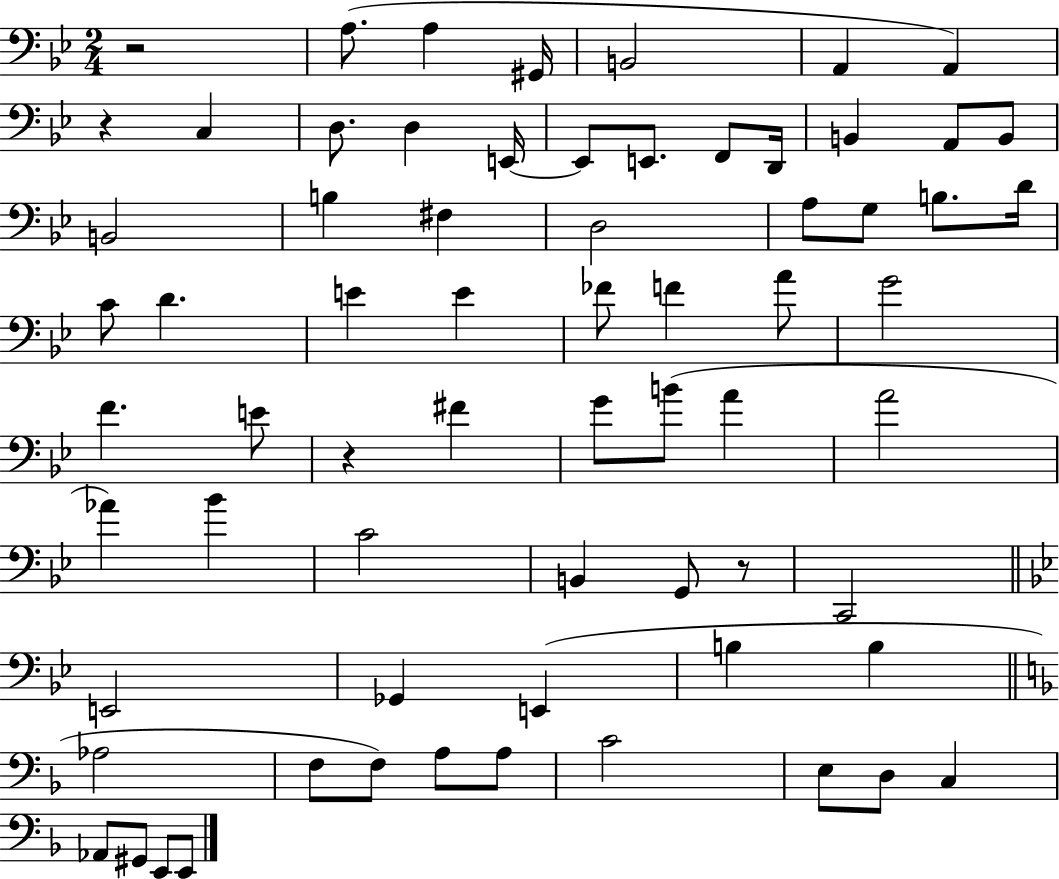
R/h A3/e. A3/q G#2/s B2/h A2/q A2/q R/q C3/q D3/e. D3/q E2/s E2/e E2/e. F2/e D2/s B2/q A2/e B2/e B2/h B3/q F#3/q D3/h A3/e G3/e B3/e. D4/s C4/e D4/q. E4/q E4/q Fb4/e F4/q A4/e G4/h F4/q. E4/e R/q F#4/q G4/e B4/e A4/q A4/h Ab4/q Bb4/q C4/h B2/q G2/e R/e C2/h E2/h Gb2/q E2/q B3/q B3/q Ab3/h F3/e F3/e A3/e A3/e C4/h E3/e D3/e C3/q Ab2/e G#2/e E2/e E2/e